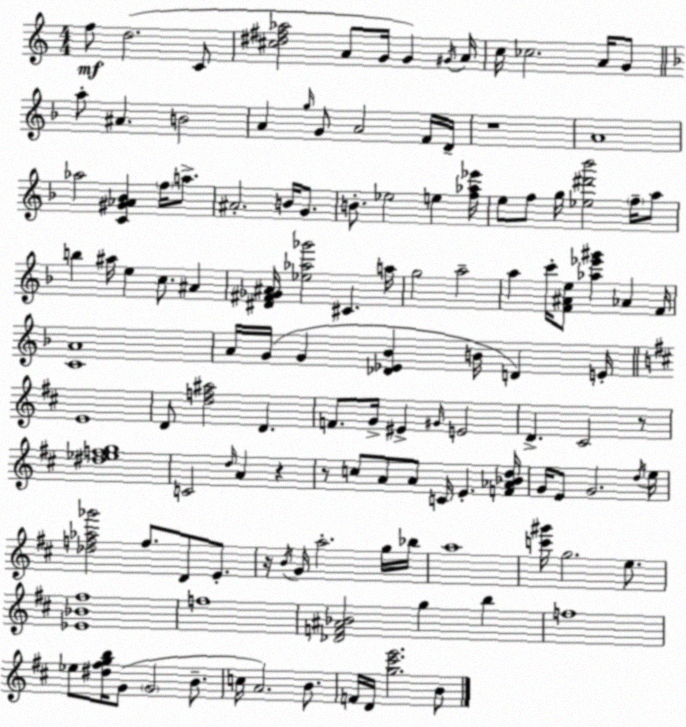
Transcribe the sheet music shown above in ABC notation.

X:1
T:
M:4/4
L:1/8
K:C
!mf!f (d6 C | [^c^d^f_a]4 =A G/2 G2) {/^G/2} =A/2 | c/2 _c6 A/2 G ||
K:F
.a ^A3 =B4 | A2 {g/2} G A4 F/2 !tenuto!D/2 | z8 | A8 |
_a4 [C^G_AB]2 f/2 !accent!=a3/2 | .^A6 =B/2 G3/2 | .=B3/2 _e4 =e2 [f_a_e']/2 | e f g/2 [_e^d'b']4 !tenuto!f/2 a |
=b2 ^a/2 e2 c3/2 ^A2 | [^D^F_G^A]/2 [_e_a_g']4 ^C3 =a/2 | g4 !tenuto!a4 | a2 .c'/2 [F^Ae] [_a_e'^g']2 _A2 F/2 |
[CA]8 | A/2 (G/2 G2 [_D_EB]2 =B/2 =D2) .=E/2 ||
K:Bm
E8 | D [d=f^a]4 D3 | =F3/2 !accent!G/2 !accent!^E2 {^G/2} =E4 | !accent!D3 C4 z |
[^d_e=fg]8 | =C4 {d/2} A2 z2 | z =c A A =C/2 .E3 [=F_A_Bd]/2 | G/2 E G6 {/d/2} e/2 |
[_d=f_a_g']4 =f3/2 =D .E3/2 | z/2 {/B/2} G/2 .a6 g/2 _b/2 | a8 | [=c'^g']/2 =g6 e3/2 |
[_E_Bf]8 | =f8 | [_D=F^A_B]4 g2 =b2 | =f8 |
_e [^dfgb]/2 (G G4 !tenuto!B3/2 | =c/2 A6) B3/2 | =F/2 D/2 [gc'e']6 B |]